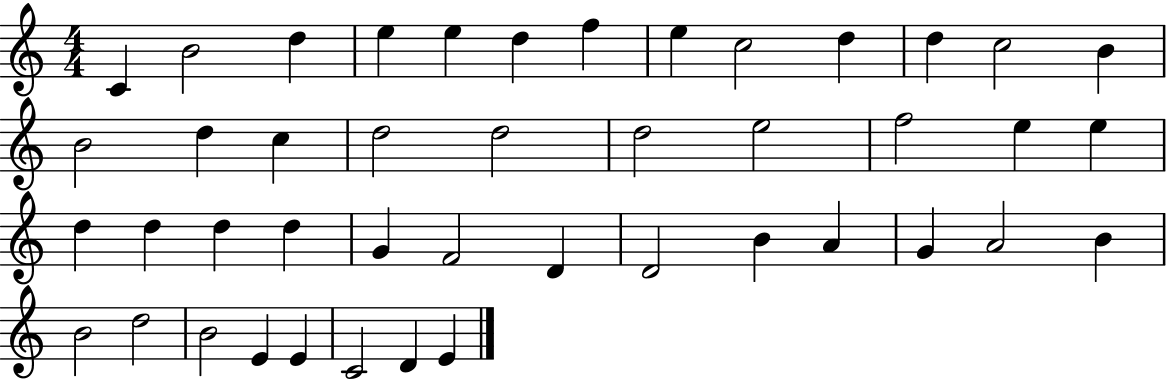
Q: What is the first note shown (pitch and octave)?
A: C4